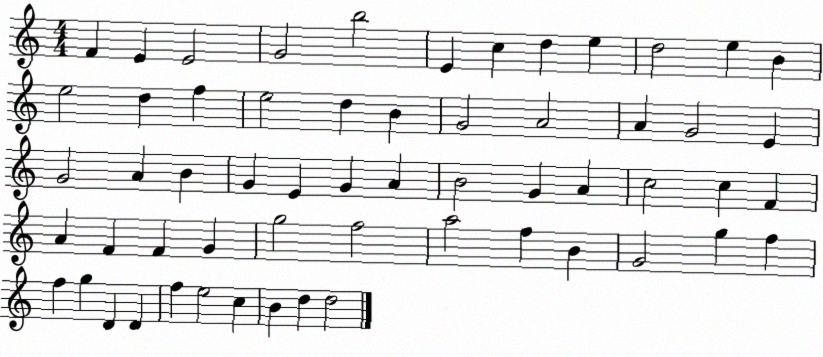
X:1
T:
M:4/4
L:1/8
K:C
F2 E2 E4 | G4 b4 | E2 c2 d2 e2 | d4 e2 B2 |
e4 d2 f2 | e4 d2 B2 | G4 A4 | A2 G4 E2 |
G4 A2 B2 | G2 E2 G2 A2 | B4 G2 A2 | c4 c2 F2 |
A2 F2 F2 G2 | g4 f4 | a4 f2 B2 | G4 g2 f2 |
f2 g2 D2 D2 | f2 e4 c2 | B2 d2 d4 |]